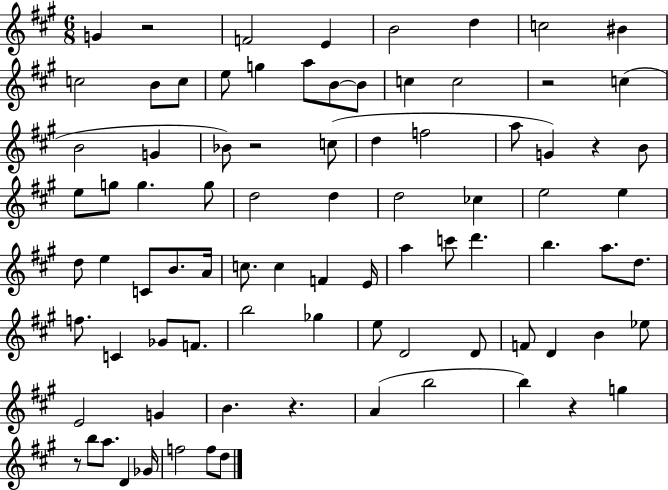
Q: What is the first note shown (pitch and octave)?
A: G4